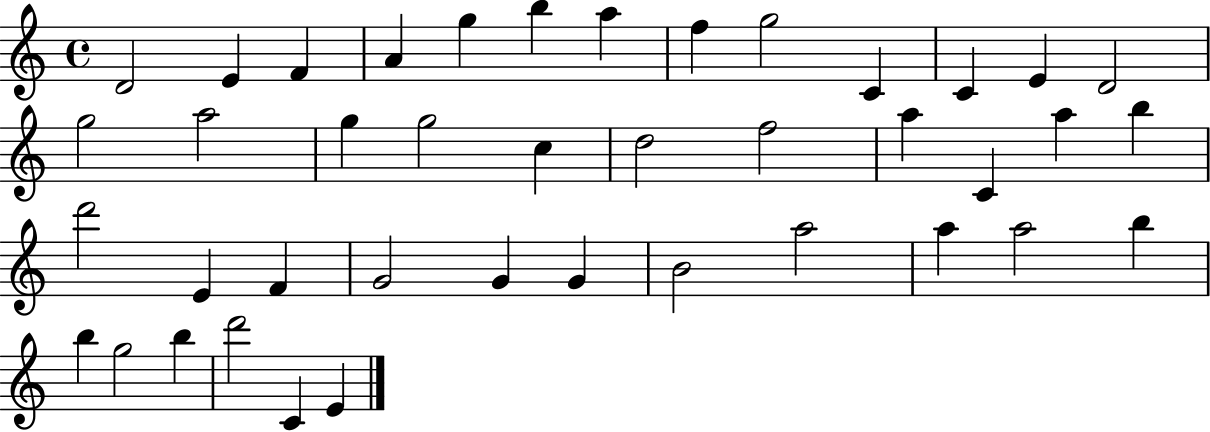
X:1
T:
M:C
L:1/8
K:C
D4 E2 F2 | A2 g2 b2 a2 | f2 g4 C2 | C2 E2 D4 |
g4 a4 | g2 g4 c2 | d4 f4 | a2 C2 a2 b2 |
d'4 E2 F2 | G4 G2 G2 | B4 a4 | a2 a4 b2 |
b2 g4 b2 | d'4 C2 E2 |]